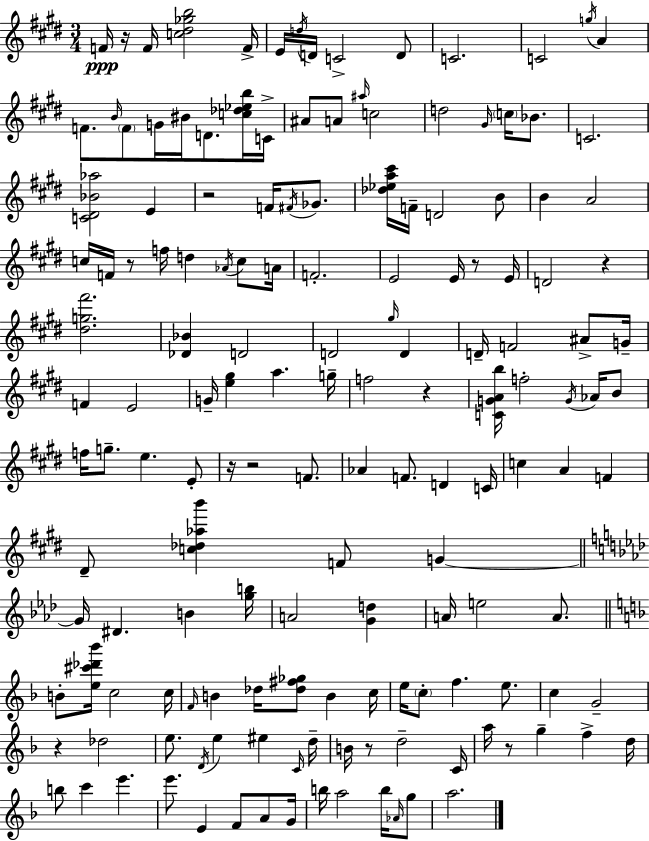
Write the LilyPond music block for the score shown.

{
  \clef treble
  \numericTimeSignature
  \time 3/4
  \key e \major
  f'16\ppp r16 f'16 <c'' dis'' ges'' b''>2 f'16-> | e'16 \acciaccatura { d''16 } d'16 c'2-> d'8 | c'2. | c'2 \acciaccatura { g''16 } a'4 | \break f'8. \grace { b'16 } \parenthesize f'8 g'16 bis'16 d'8. <c'' des'' ees'' b''>16 c'16-> | ais'8 a'8 \grace { ais''16 } c''2 | d''2 \grace { gis'16 } \parenthesize c''16 bes'8. | c'2. | \break <c' dis' bes' aes''>2 e'4 | r2 f'16 \acciaccatura { fis'16 } ges'8. | <des'' ees'' a'' cis'''>16 f'16-- d'2 b'8 | b'4 a'2 | \break c''16 f'16 r8 f''16 d''4 \acciaccatura { aes'16 } c''8 a'16 | f'2.-. | e'2 e'16 r8 e'16 | d'2 r4 | \break <dis'' g'' fis'''>2. | <des' bes'>4 d'2 | d'2 \grace { gis''16 } d'4 | d'16-- f'2 ais'8-> g'16-- | \break f'4 e'2 | g'16-- <e'' gis''>4 a''4. g''16-- | f''2 r4 | <c' g' a' b''>16 f''2-. \acciaccatura { g'16 } aes'16 b'8 | \break f''16 g''8.-- e''4. e'8-. | r16 r2 f'8. | aes'4 f'8. d'4 c'16 | c''4 a'4 f'4 | \break dis'8-- <c'' des'' aes'' b'''>4 f'8 g'4~ | \bar "||" \break \key f \minor g'16 dis'4. b'4 <g'' b''>16 | a'2 <g' d''>4 | a'16 e''2 a'8. | \bar "||" \break \key d \minor b'8-. <e'' cis''' des''' bes'''>16 c''2 c''16 | \grace { f'16 } b'4 des''16 <des'' fis'' ges''>8 b'4 c''16 | e''16 \parenthesize c''8-. f''4. e''8. | c''4 g'2-- | \break r4 des''2 | e''8. \acciaccatura { d'16 } e''4 eis''4 \grace { c'16 } d''16-- | b'16 r8 d''2-- c'16 | a''16 r8 g''4-- f''4-> d''16 | \break b''8 c'''4 e'''4. | e'''8. e'4 f'8 a'8 g'16 | b''16 a''2 b''16 \grace { aes'16 } g''8 | a''2. | \break \bar "|."
}